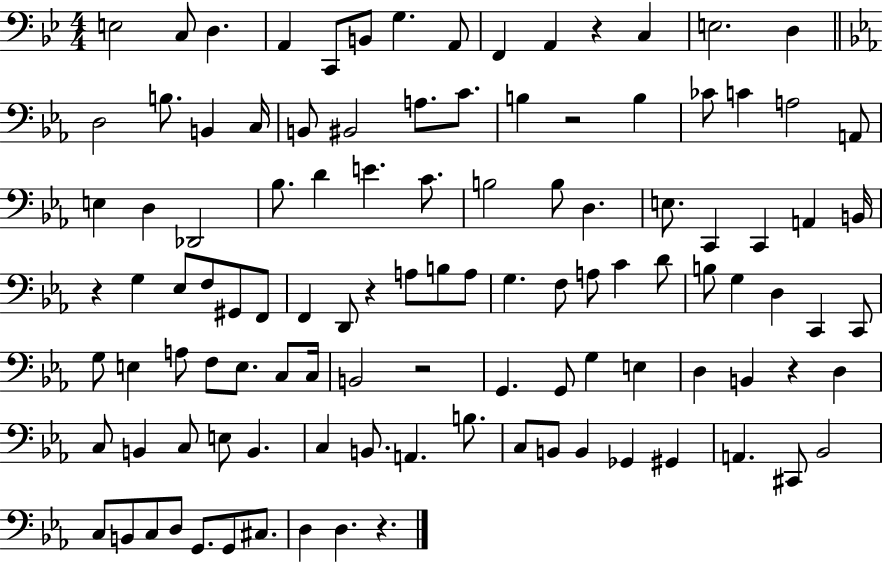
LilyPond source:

{
  \clef bass
  \numericTimeSignature
  \time 4/4
  \key bes \major
  e2 c8 d4. | a,4 c,8 b,8 g4. a,8 | f,4 a,4 r4 c4 | e2. d4 | \break \bar "||" \break \key ees \major d2 b8. b,4 c16 | b,8 bis,2 a8. c'8. | b4 r2 b4 | ces'8 c'4 a2 a,8 | \break e4 d4 des,2 | bes8. d'4 e'4. c'8. | b2 b8 d4. | e8. c,4 c,4 a,4 b,16 | \break r4 g4 ees8 f8 gis,8 f,8 | f,4 d,8 r4 a8 b8 a8 | g4. f8 a8 c'4 d'8 | b8 g4 d4 c,4 c,8 | \break g8 e4 a8 f8 e8. c8 c16 | b,2 r2 | g,4. g,8 g4 e4 | d4 b,4 r4 d4 | \break c8 b,4 c8 e8 b,4. | c4 b,8. a,4. b8. | c8 b,8 b,4 ges,4 gis,4 | a,4. cis,8 bes,2 | \break c8 b,8 c8 d8 g,8. g,8 cis8. | d4 d4. r4. | \bar "|."
}